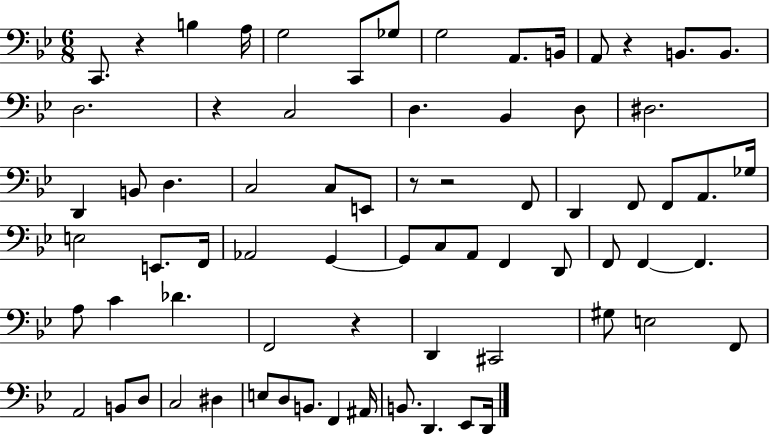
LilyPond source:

{
  \clef bass
  \numericTimeSignature
  \time 6/8
  \key bes \major
  c,8. r4 b4 a16 | g2 c,8 ges8 | g2 a,8. b,16 | a,8 r4 b,8. b,8. | \break d2. | r4 c2 | d4. bes,4 d8 | dis2. | \break d,4 b,8 d4. | c2 c8 e,8 | r8 r2 f,8 | d,4 f,8 f,8 a,8. ges16 | \break e2 e,8. f,16 | aes,2 g,4~ | g,8 c8 a,8 f,4 d,8 | f,8 f,4~ f,4. | \break a8 c'4 des'4. | f,2 r4 | d,4 cis,2 | gis8 e2 f,8 | \break a,2 b,8 d8 | c2 dis4 | e8 d8 b,8. f,4 ais,16 | b,8. d,4. ees,8 d,16 | \break \bar "|."
}